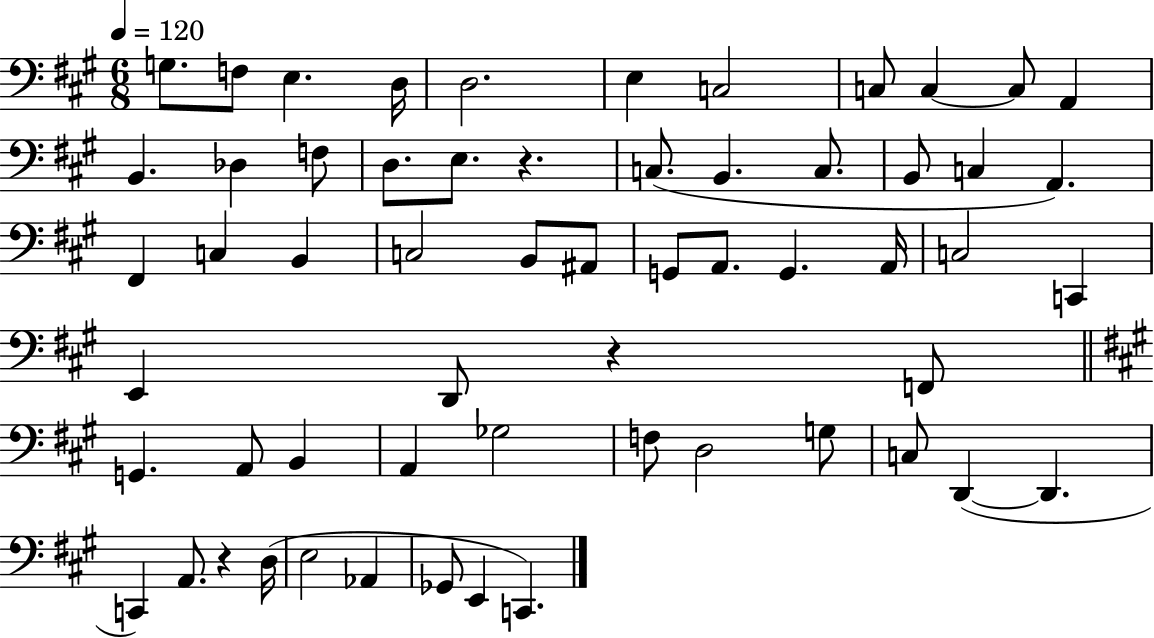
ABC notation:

X:1
T:
M:6/8
L:1/8
Q:1/4=120
K:A clef=bass
=G,3/2 =F, E,3 D,/2 | D,6 | E,2 =C,4 | =C, =C,2- =C, A,,2 |
B,,3 _D,2 =F, | D,3/2 E,3/2 z3 | (=C,3/2 B,,3 =C,3/2 | B,, =C,2 A,,3) |
F,,2 =C,2 B,,2 | =C,4 B,, ^A,, | =G,, A,,3/2 =G,,3 A,,/2 | =C,4 =C,,2 |
E,,2 D,, z2 =F,, ||
K:A clef=bass
=G,,3 A,, B,,2 | A,,2 _G,4 | =F, D,4 =G, | =C, (D,,2- D,,3 |
=C,,2) A,,3/2 z2 (D,/2 | E,4 _A,,2 | _G,, E,,2 =C,,3) |]